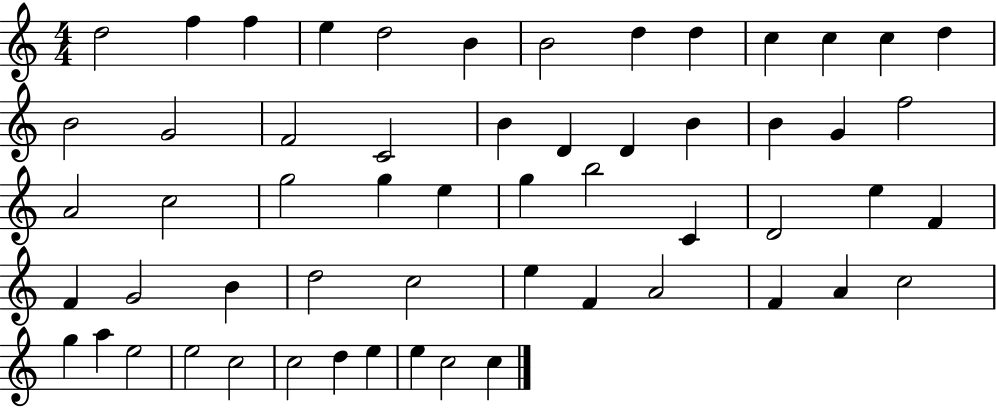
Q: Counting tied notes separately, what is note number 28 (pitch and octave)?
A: G5